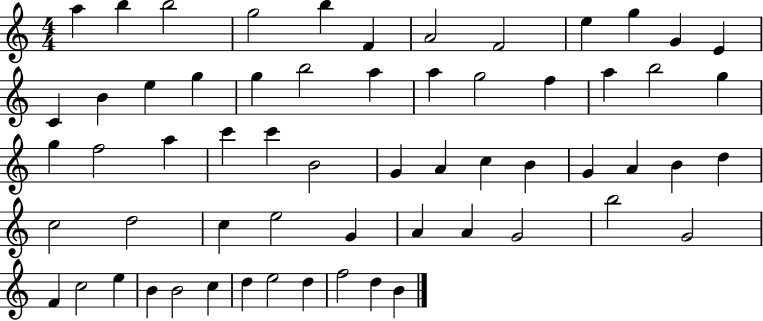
{
  \clef treble
  \numericTimeSignature
  \time 4/4
  \key c \major
  a''4 b''4 b''2 | g''2 b''4 f'4 | a'2 f'2 | e''4 g''4 g'4 e'4 | \break c'4 b'4 e''4 g''4 | g''4 b''2 a''4 | a''4 g''2 f''4 | a''4 b''2 g''4 | \break g''4 f''2 a''4 | c'''4 c'''4 b'2 | g'4 a'4 c''4 b'4 | g'4 a'4 b'4 d''4 | \break c''2 d''2 | c''4 e''2 g'4 | a'4 a'4 g'2 | b''2 g'2 | \break f'4 c''2 e''4 | b'4 b'2 c''4 | d''4 e''2 d''4 | f''2 d''4 b'4 | \break \bar "|."
}